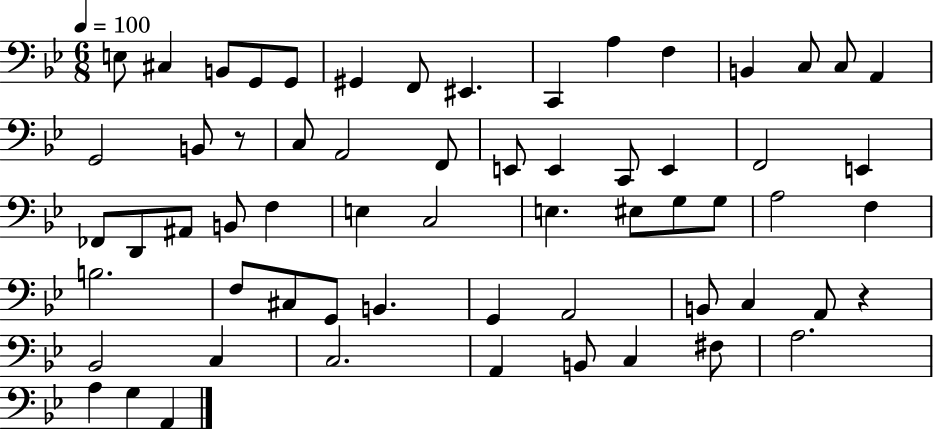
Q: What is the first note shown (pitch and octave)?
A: E3